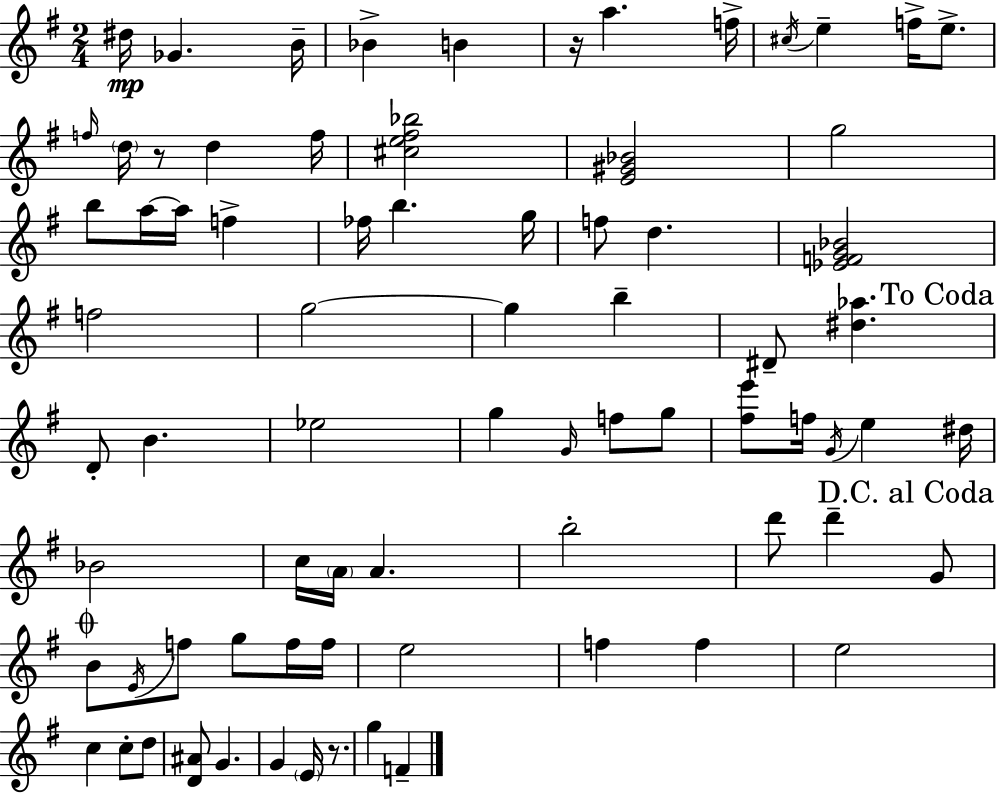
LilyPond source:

{
  \clef treble
  \numericTimeSignature
  \time 2/4
  \key e \minor
  dis''16\mp ges'4. b'16-- | bes'4-> b'4 | r16 a''4. f''16-> | \acciaccatura { cis''16 } e''4-- f''16-> e''8.-> | \break \grace { f''16 } \parenthesize d''16 r8 d''4 f''16 | <cis'' e'' fis'' bes''>2 | <e' gis' bes'>2 | g''2 | \break b''8 a''16~ a''16 f''4-> | fes''16 b''4. g''16 | f''8 d''4. | <ees' f' g' bes'>2 | \break f''2 | g''2~ | g''4 b''4-- | dis'8-- <dis'' aes''>4. | \break \once \override Score.RehearsalMark.break-visibility = #begin-of-line-invisible \once \override Score.RehearsalMark.self-alignment-X = #RIGHT \mark "To Coda" d'8-. b'4. | ees''2 | g''4 \grace { g'16 } f''8 g''8 | <fis'' e'''>8 f''16 \acciaccatura { g'16 } e''4 dis''16 | \break bes'2 | c''16 \parenthesize a'16 a'4. | b''2-. | d'''8 d'''4-- g'8 | \break \once \override Score.RehearsalMark.break-visibility = #begin-of-line-invisible \once \override Score.RehearsalMark.self-alignment-X = #RIGHT \mark "D.C. al Coda" <>^\markup { \musicglyph "scripts.coda" } b'8 \acciaccatura { e'16 } f''8 g''8 f''16 f''16 | e''2 | f''4 f''4 | e''2 | \break c''4 c''8-. d''8 | <d' ais'>8 g'4. | g'4 \parenthesize e'16 r8. | g''4 f'4-- | \break \bar "|."
}